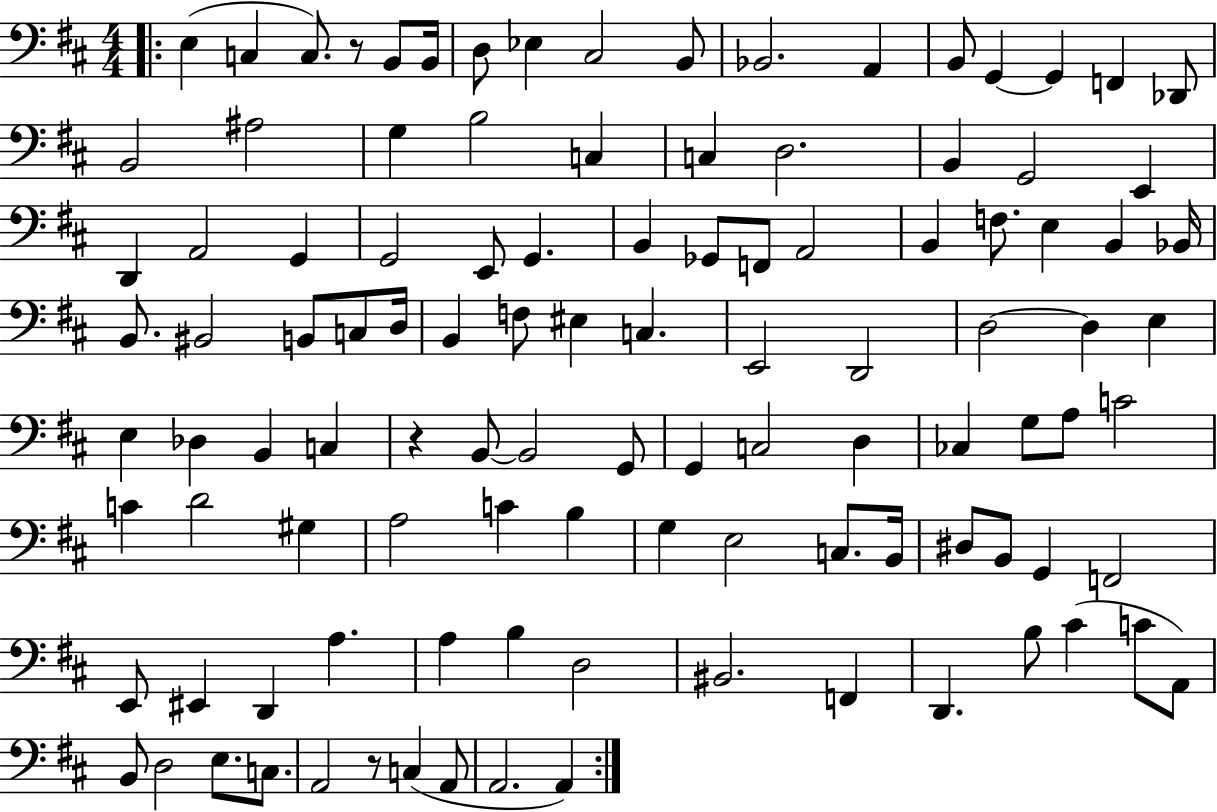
{
  \clef bass
  \numericTimeSignature
  \time 4/4
  \key d \major
  \repeat volta 2 { \bar ".|:" e4( c4 c8.) r8 b,8 b,16 | d8 ees4 cis2 b,8 | bes,2. a,4 | b,8 g,4~ g,4 f,4 des,8 | \break b,2 ais2 | g4 b2 c4 | c4 d2. | b,4 g,2 e,4 | \break d,4 a,2 g,4 | g,2 e,8 g,4. | b,4 ges,8 f,8 a,2 | b,4 f8. e4 b,4 bes,16 | \break b,8. bis,2 b,8 c8 d16 | b,4 f8 eis4 c4. | e,2 d,2 | d2~ d4 e4 | \break e4 des4 b,4 c4 | r4 b,8~ b,2 g,8 | g,4 c2 d4 | ces4 g8 a8 c'2 | \break c'4 d'2 gis4 | a2 c'4 b4 | g4 e2 c8. b,16 | dis8 b,8 g,4 f,2 | \break e,8 eis,4 d,4 a4. | a4 b4 d2 | bis,2. f,4 | d,4. b8 cis'4( c'8 a,8) | \break b,8 d2 e8. c8. | a,2 r8 c4( a,8 | a,2. a,4) | }
}